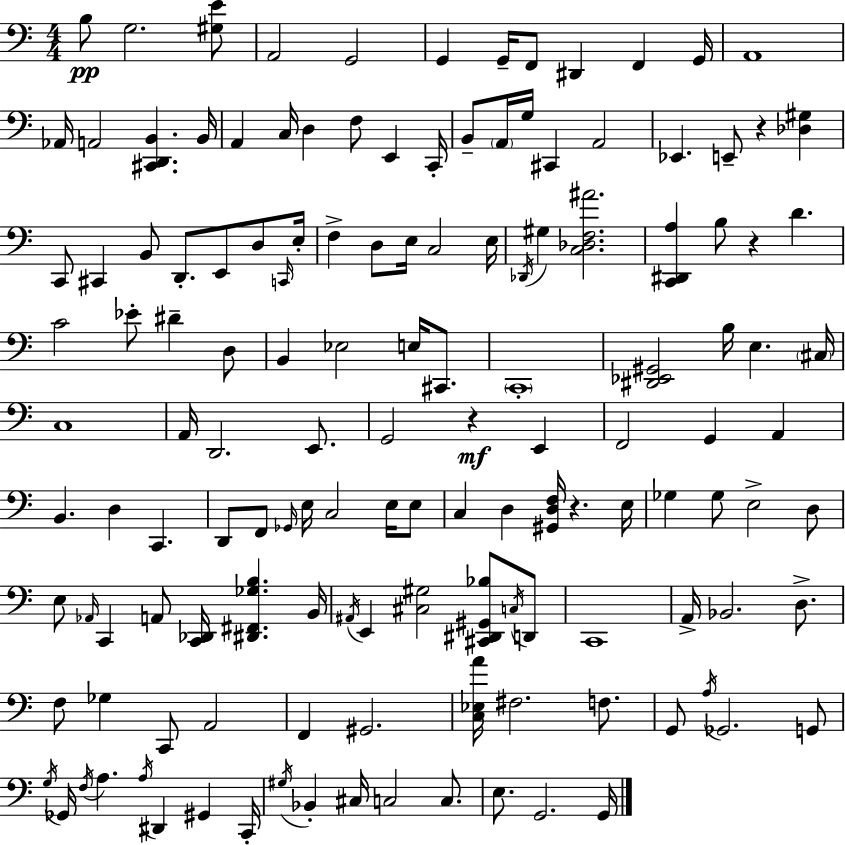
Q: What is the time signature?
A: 4/4